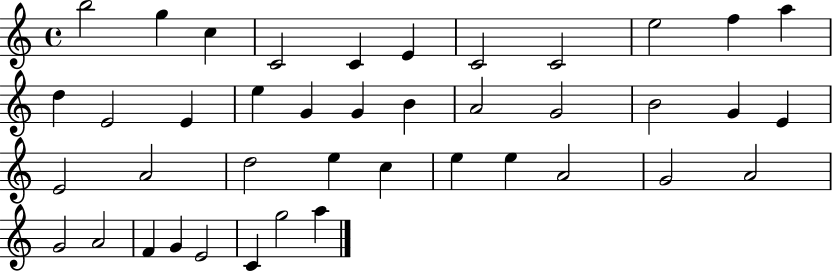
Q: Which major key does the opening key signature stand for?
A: C major